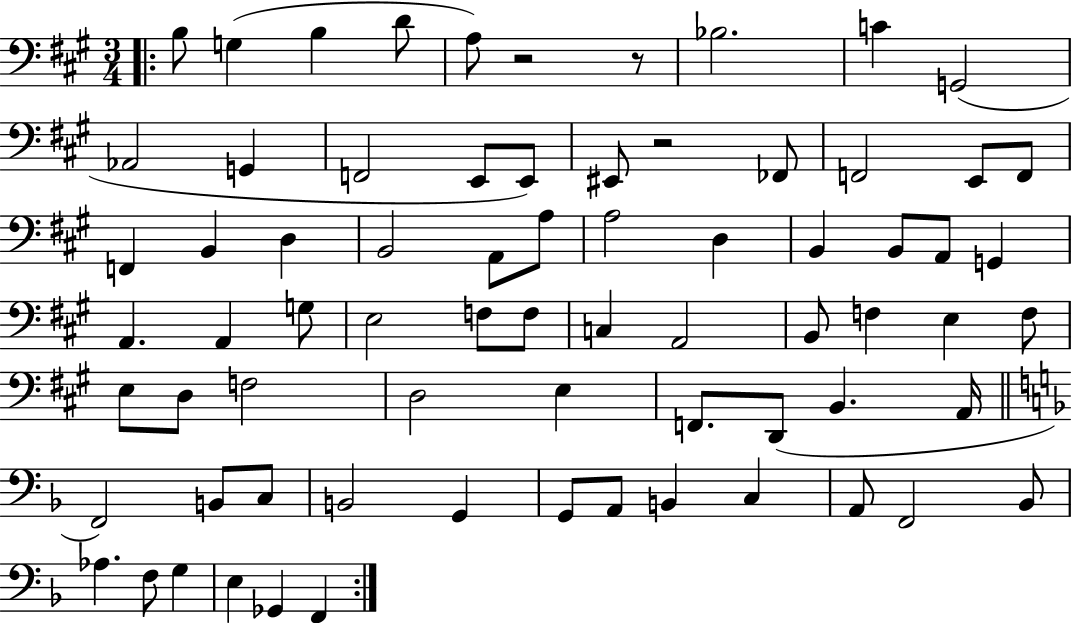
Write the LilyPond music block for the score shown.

{
  \clef bass
  \numericTimeSignature
  \time 3/4
  \key a \major
  \repeat volta 2 { \bar ".|:" b8 g4( b4 d'8 | a8) r2 r8 | bes2. | c'4 g,2( | \break aes,2 g,4 | f,2 e,8 e,8) | eis,8 r2 fes,8 | f,2 e,8 f,8 | \break f,4 b,4 d4 | b,2 a,8 a8 | a2 d4 | b,4 b,8 a,8 g,4 | \break a,4. a,4 g8 | e2 f8 f8 | c4 a,2 | b,8 f4 e4 f8 | \break e8 d8 f2 | d2 e4 | f,8. d,8( b,4. a,16 | \bar "||" \break \key d \minor f,2) b,8 c8 | b,2 g,4 | g,8 a,8 b,4 c4 | a,8 f,2 bes,8 | \break aes4. f8 g4 | e4 ges,4 f,4 | }
}